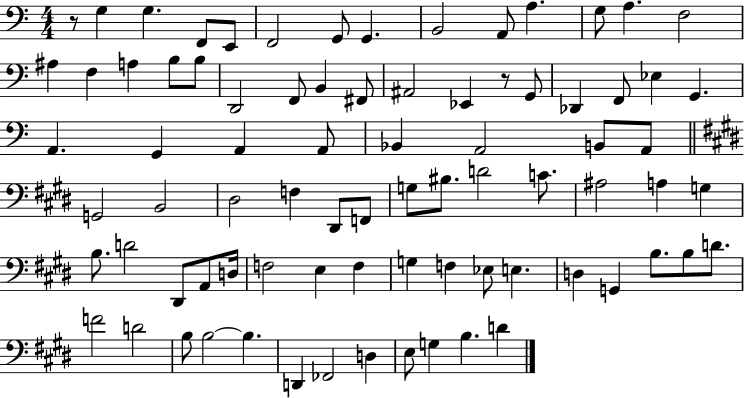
{
  \clef bass
  \numericTimeSignature
  \time 4/4
  \key c \major
  r8 g4 g4. f,8 e,8 | f,2 g,8 g,4. | b,2 a,8 a4. | g8 a4. f2 | \break ais4 f4 a4 b8 b8 | d,2 f,8 b,4 fis,8 | ais,2 ees,4 r8 g,8 | des,4 f,8 ees4 g,4. | \break a,4. g,4 a,4 a,8 | bes,4 a,2 b,8 a,8 | \bar "||" \break \key e \major g,2 b,2 | dis2 f4 dis,8 f,8 | g8 bis8. d'2 c'8. | ais2 a4 g4 | \break b8. d'2 dis,8 a,8 d16 | f2 e4 f4 | g4 f4 ees8 e4. | d4 g,4 b8. b8 d'8. | \break f'2 d'2 | b8 b2~ b4. | d,4 fes,2 d4 | e8 g4 b4. d'4 | \break \bar "|."
}